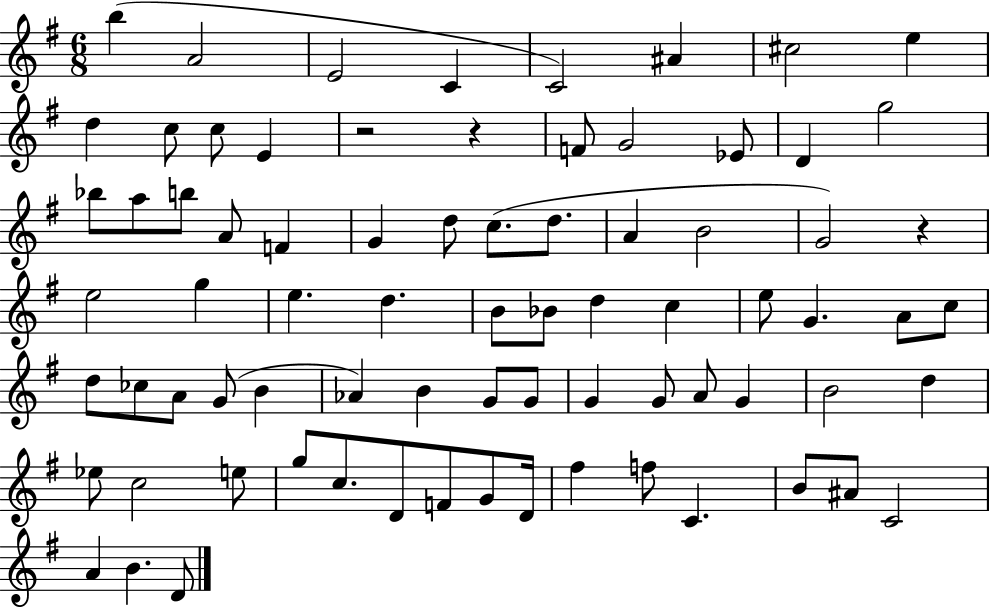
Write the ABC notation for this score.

X:1
T:
M:6/8
L:1/8
K:G
(b2 A4 | E4 C2 | C4) ^A2 | ^c4 e2 |
d2 c c E2 | z4 z2 | =F G4 _E | D2 g4 |
_b a =b A =F2 | G2 d (c3/2 d3/2 | A2 B4 | G4) z2 |
e4 g2 | e3 d3 | B _B d2 c2 | e G3 A c |
d _c A (G B2 | _A2) B2 G G | G2 G A G2 | B4 d2 |
_e c4 =e | g c3/2 D =F G D/2 | f2 =f C3 | B ^A C4 |
A2 B3 D |]